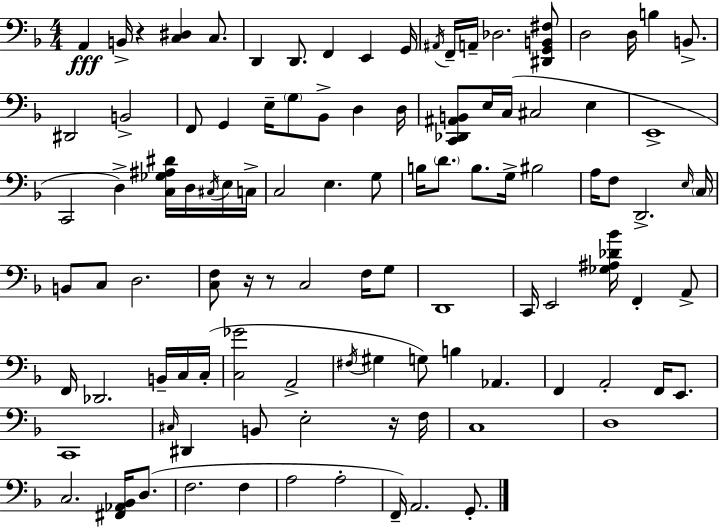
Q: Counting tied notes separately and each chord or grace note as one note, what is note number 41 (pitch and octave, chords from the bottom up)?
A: C3